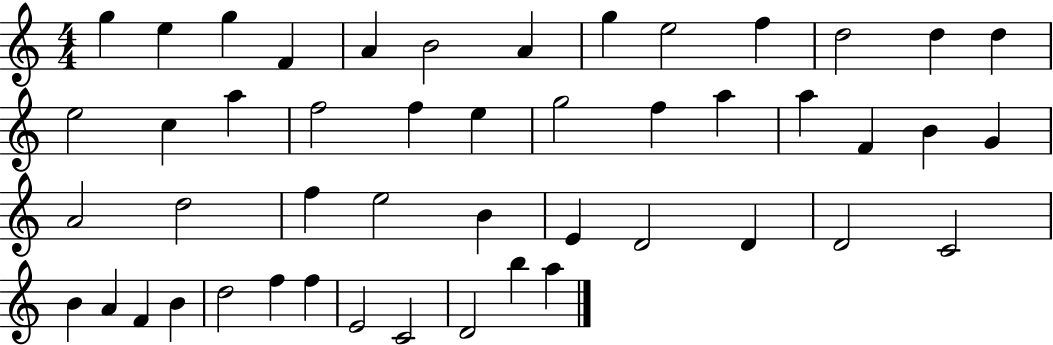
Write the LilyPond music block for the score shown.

{
  \clef treble
  \numericTimeSignature
  \time 4/4
  \key c \major
  g''4 e''4 g''4 f'4 | a'4 b'2 a'4 | g''4 e''2 f''4 | d''2 d''4 d''4 | \break e''2 c''4 a''4 | f''2 f''4 e''4 | g''2 f''4 a''4 | a''4 f'4 b'4 g'4 | \break a'2 d''2 | f''4 e''2 b'4 | e'4 d'2 d'4 | d'2 c'2 | \break b'4 a'4 f'4 b'4 | d''2 f''4 f''4 | e'2 c'2 | d'2 b''4 a''4 | \break \bar "|."
}